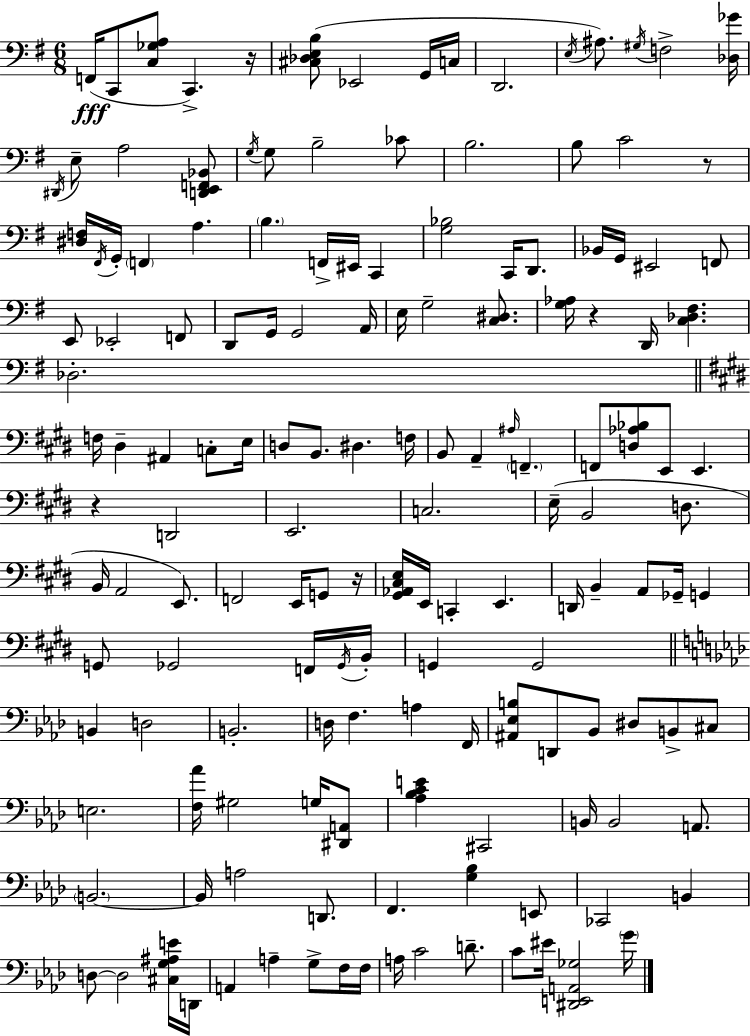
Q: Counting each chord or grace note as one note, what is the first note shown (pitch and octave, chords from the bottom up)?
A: F2